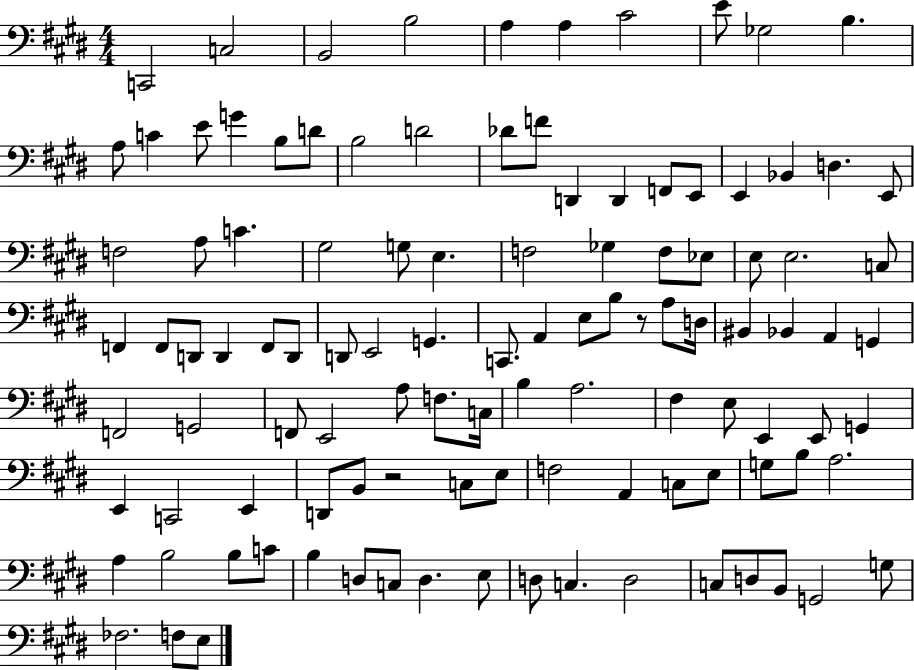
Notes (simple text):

C2/h C3/h B2/h B3/h A3/q A3/q C#4/h E4/e Gb3/h B3/q. A3/e C4/q E4/e G4/q B3/e D4/e B3/h D4/h Db4/e F4/e D2/q D2/q F2/e E2/e E2/q Bb2/q D3/q. E2/e F3/h A3/e C4/q. G#3/h G3/e E3/q. F3/h Gb3/q F3/e Eb3/e E3/e E3/h. C3/e F2/q F2/e D2/e D2/q F2/e D2/e D2/e E2/h G2/q. C2/e. A2/q E3/e B3/e R/e A3/e D3/s B#2/q Bb2/q A2/q G2/q F2/h G2/h F2/e E2/h A3/e F3/e. C3/s B3/q A3/h. F#3/q E3/e E2/q E2/e G2/q E2/q C2/h E2/q D2/e B2/e R/h C3/e E3/e F3/h A2/q C3/e E3/e G3/e B3/e A3/h. A3/q B3/h B3/e C4/e B3/q D3/e C3/e D3/q. E3/e D3/e C3/q. D3/h C3/e D3/e B2/e G2/h G3/e Fb3/h. F3/e E3/e